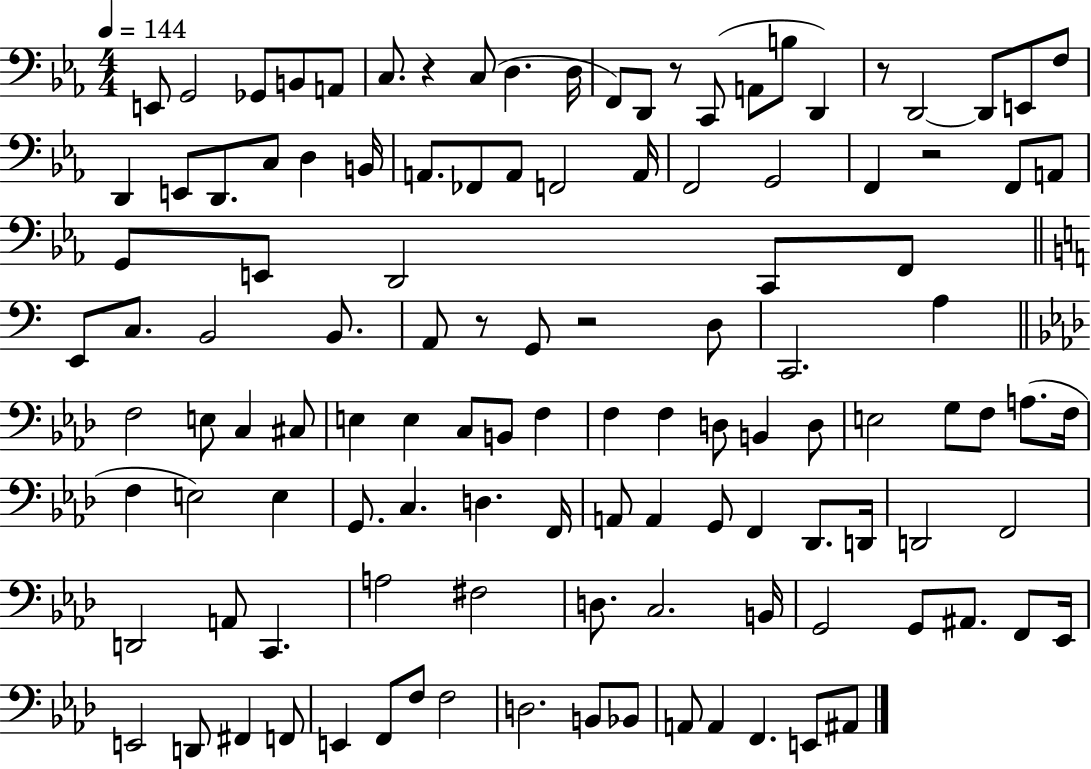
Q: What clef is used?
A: bass